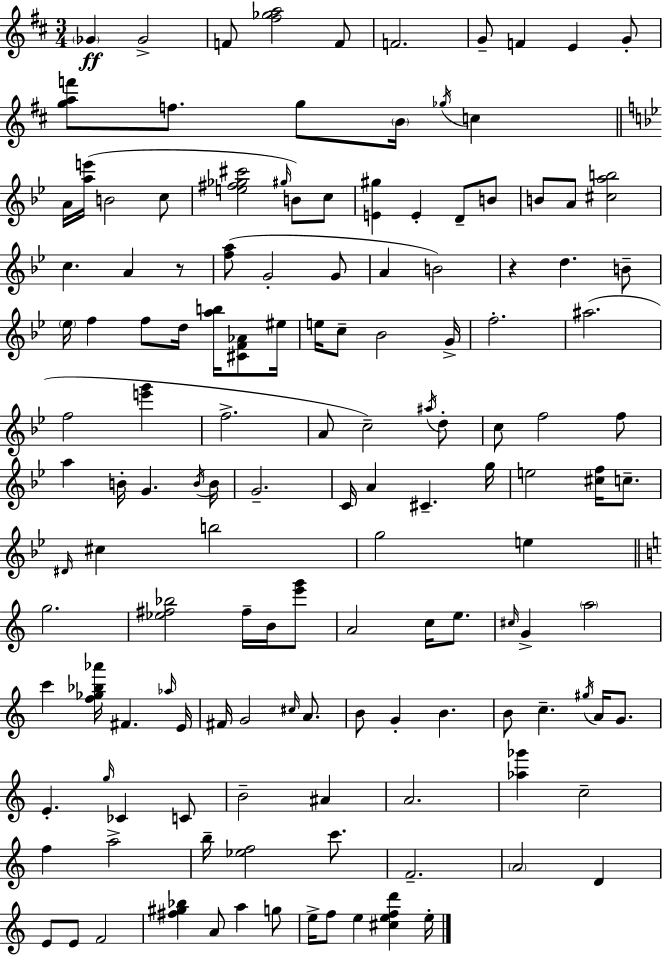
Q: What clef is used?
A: treble